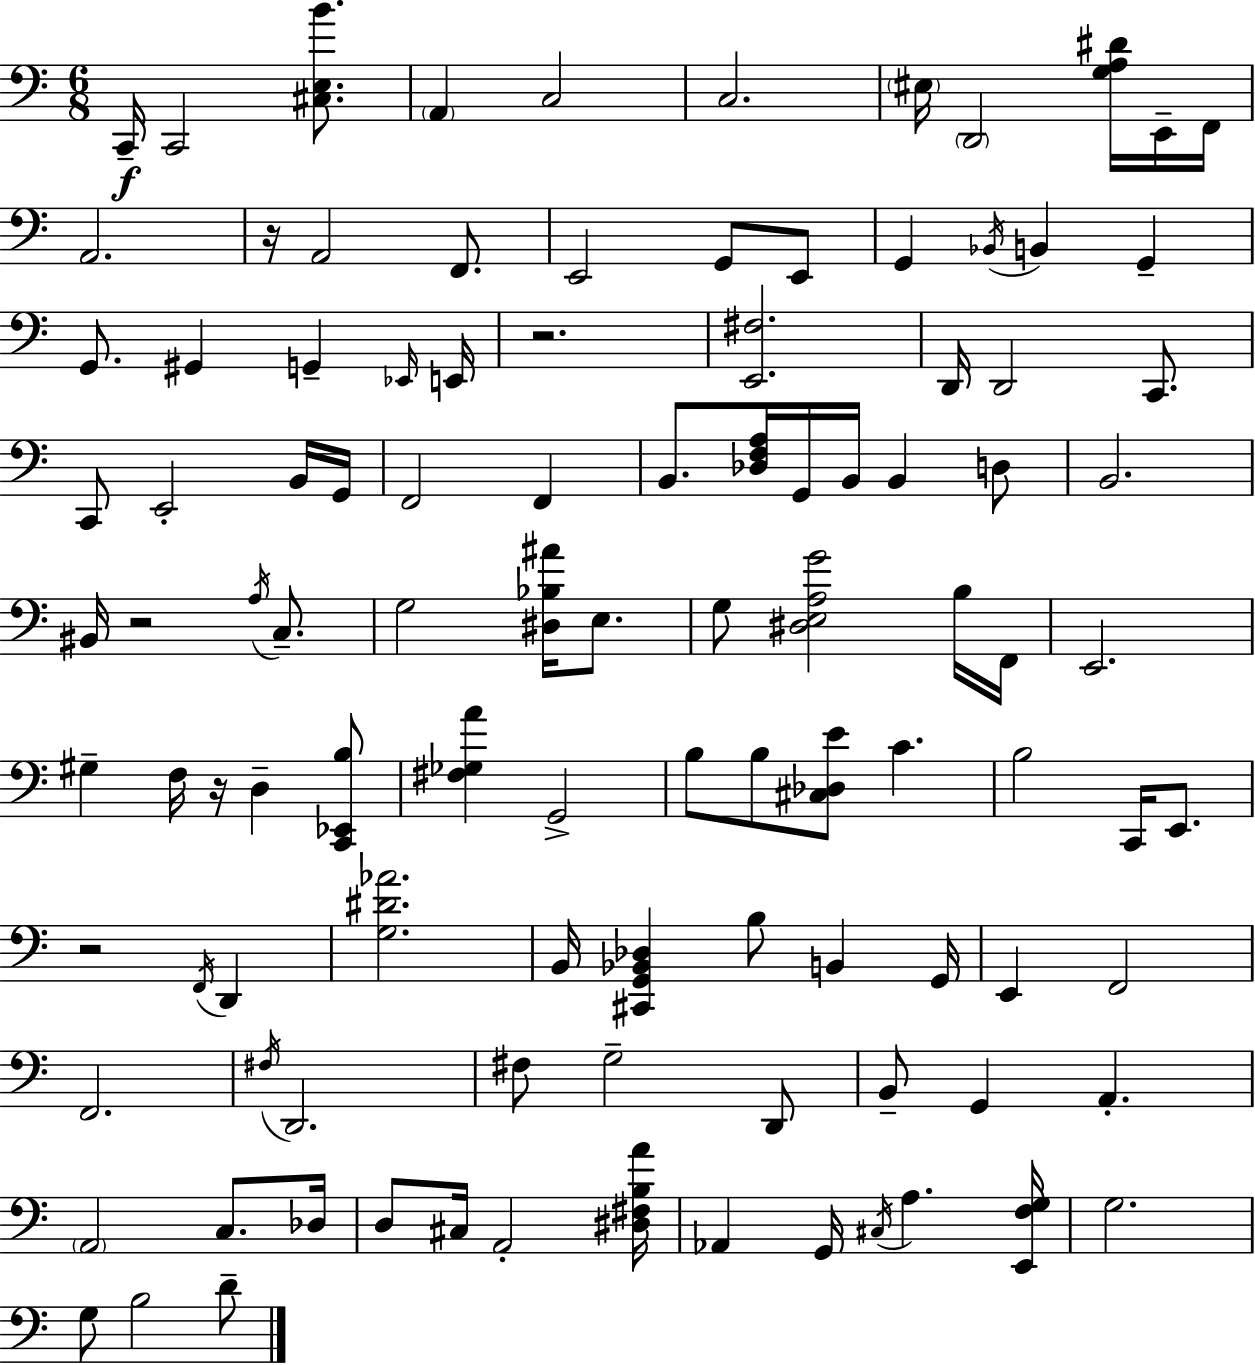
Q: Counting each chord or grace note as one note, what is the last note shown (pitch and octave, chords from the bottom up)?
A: D4